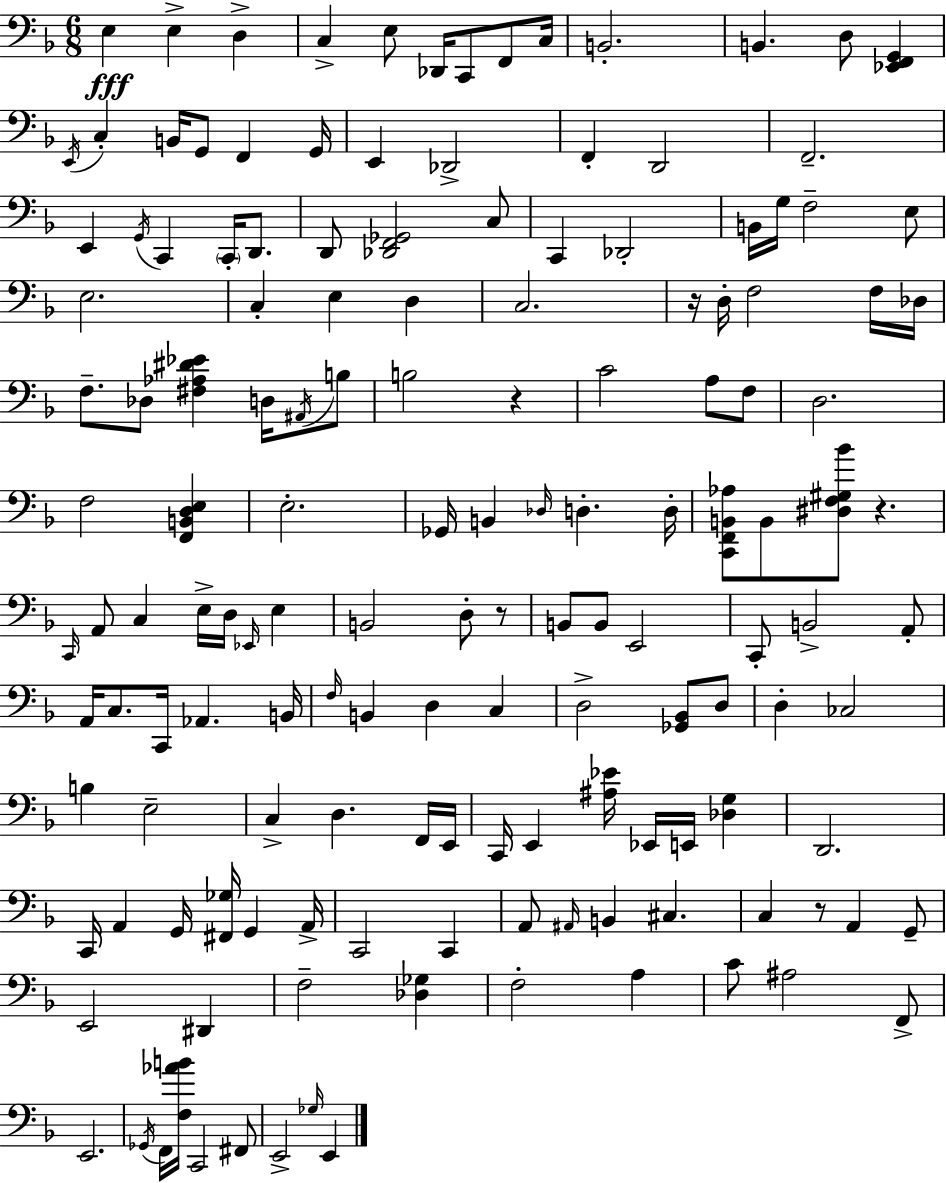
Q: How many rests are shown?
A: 5